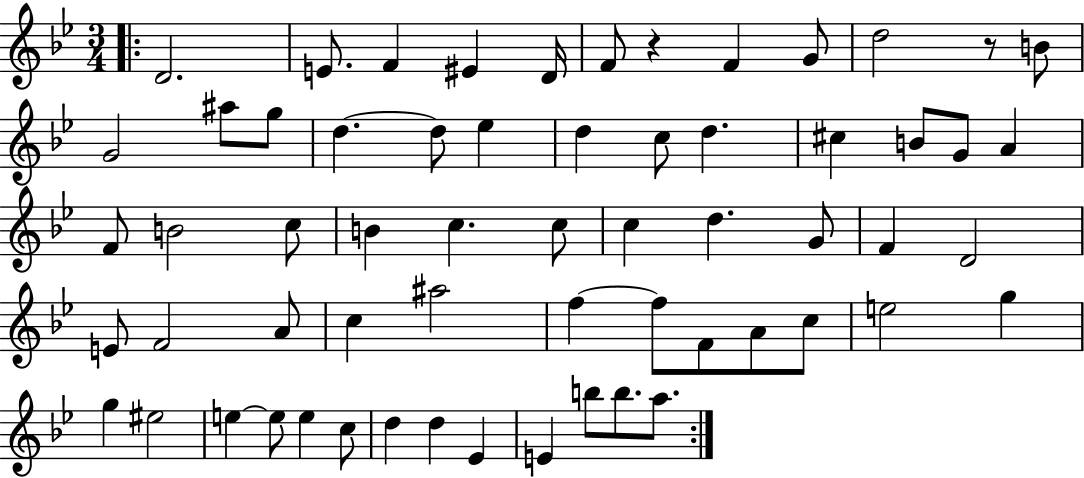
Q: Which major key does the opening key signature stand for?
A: Bb major